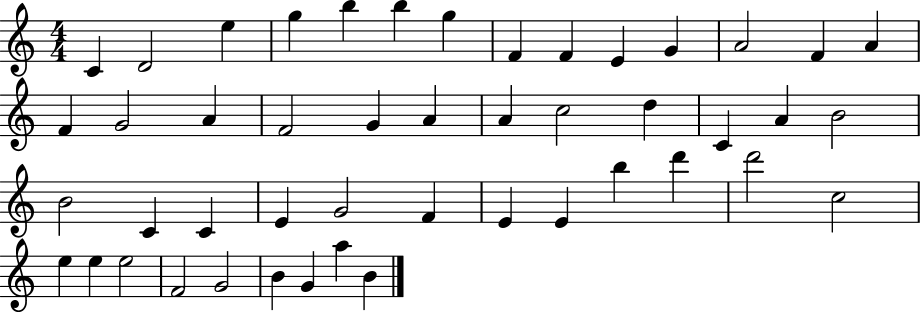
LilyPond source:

{
  \clef treble
  \numericTimeSignature
  \time 4/4
  \key c \major
  c'4 d'2 e''4 | g''4 b''4 b''4 g''4 | f'4 f'4 e'4 g'4 | a'2 f'4 a'4 | \break f'4 g'2 a'4 | f'2 g'4 a'4 | a'4 c''2 d''4 | c'4 a'4 b'2 | \break b'2 c'4 c'4 | e'4 g'2 f'4 | e'4 e'4 b''4 d'''4 | d'''2 c''2 | \break e''4 e''4 e''2 | f'2 g'2 | b'4 g'4 a''4 b'4 | \bar "|."
}